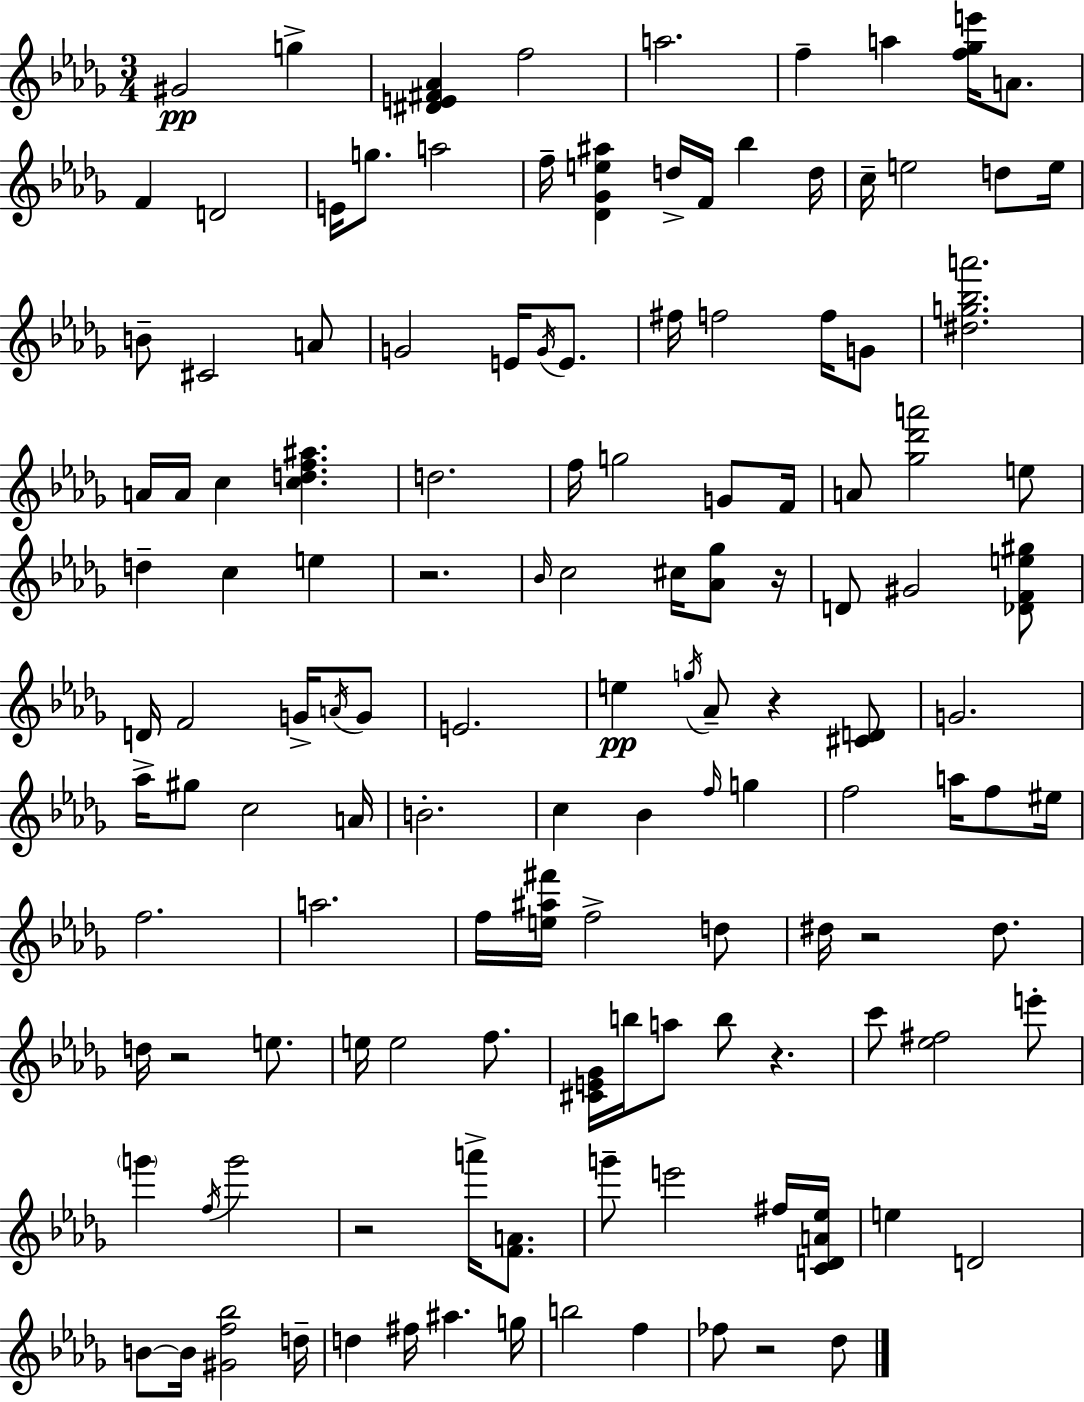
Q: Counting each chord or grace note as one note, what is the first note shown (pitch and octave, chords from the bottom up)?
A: G#4